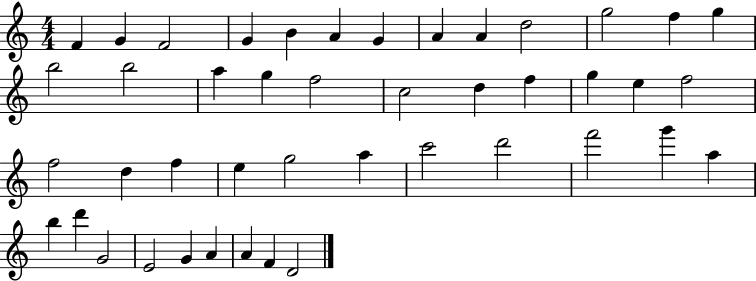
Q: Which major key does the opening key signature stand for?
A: C major